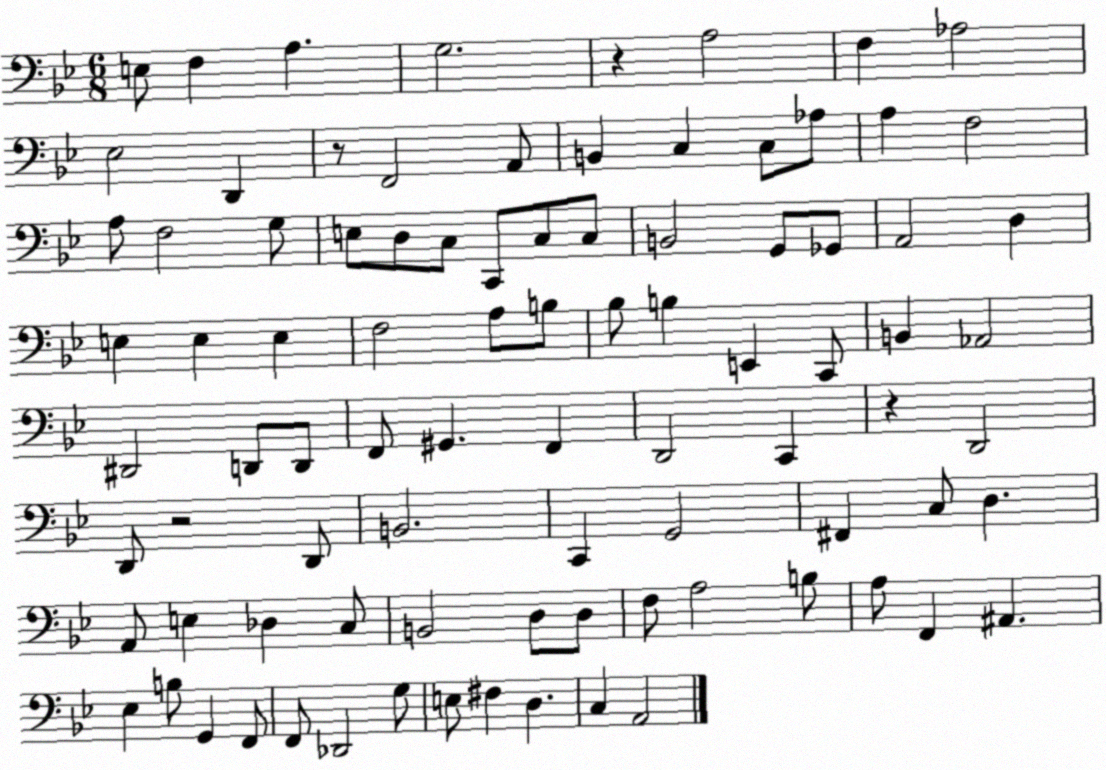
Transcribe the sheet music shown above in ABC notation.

X:1
T:
M:6/8
L:1/8
K:Bb clef=bass
=E, F,2 A,3 | G,6 | z2 A,4 | F,2 _A,4 |
E,4 D,,2 | z F,,4 A,, | =B,,2 C,2 C, _A, | A,2 F,4 |
A, F,4 G, | =E, D, C, C,, C, C, | =B,,4 G,, _G,, | A,,4 D,2 |
=E,2 =E,2 =E,2 | F,4 A, =B, | B, =B,2 =E,,2 C,, | =B,,2 _A,,4 |
^D,,4 =D,, =D,, | F,, ^G,,3 F,,2 | D,,4 C,,2 | z2 D,,4 |
D,, z4 D,, | =B,,6 | C,,2 G,,4 | ^F,,2 C, D,3 |
A,, =E,2 _D,2 C, | =B,,4 D, D, | F, A,4 =B, | A, F,,2 ^A,,3 |
E,2 =B, G,,2 F,, | F,, _D,,4 G, | =E, ^F,2 D,3 | C,2 A,,4 |]